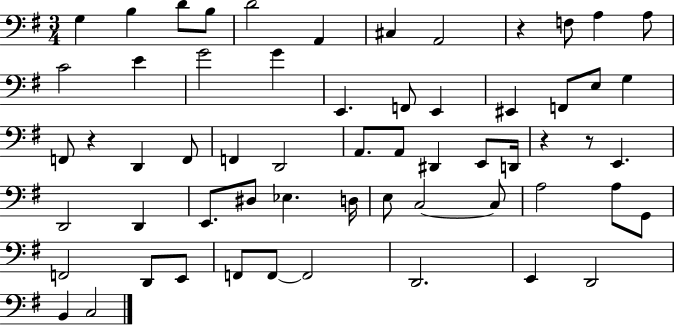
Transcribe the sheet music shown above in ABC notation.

X:1
T:
M:3/4
L:1/8
K:G clef=bass
G,2 B,2 D B, | D4 A,,2 | ^C,2 A,,4 | z2 =F, A,2 A, |
C4 E2 | G4 G2 | E,,3 =F,, E,,2 | ^E,,2 =F,, =E, G,2 |
=F,, z2 D,,2 =F,, | =F,,2 D,,4 | A,,3/2 A,, ^D,,2 E,, =D,,/2 | z2 z E,,3 |
D,,4 D,,2 | E,,3/2 ^D, _E,3 =D,/2 | E, C,4- C, | A,4 A, G,, |
=F,,4 D,, E,, | =F,, =F,,- =F,,4 | D,,6 | E,,2 D,,4 |
B,,2 C,4 |]